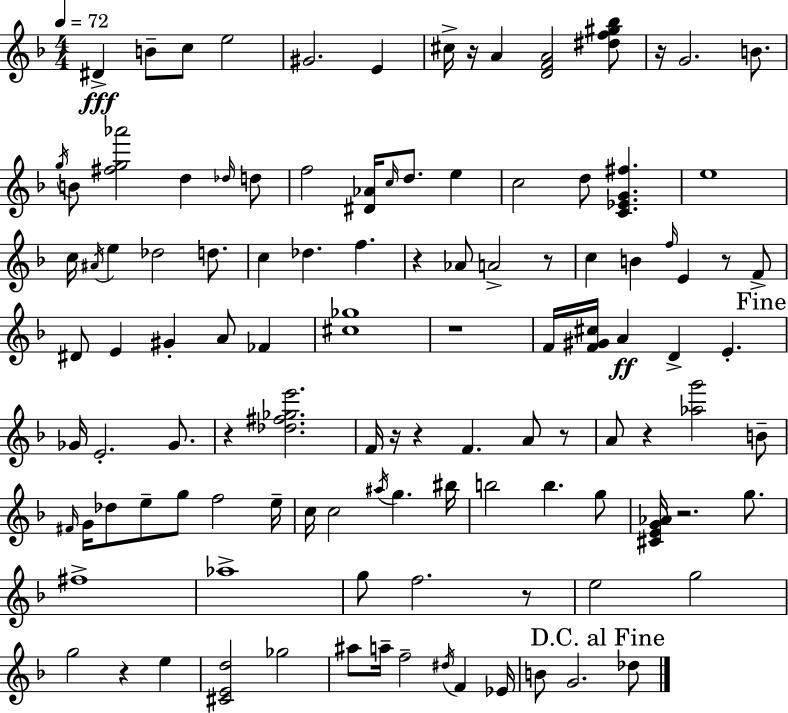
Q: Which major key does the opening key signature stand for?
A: F major